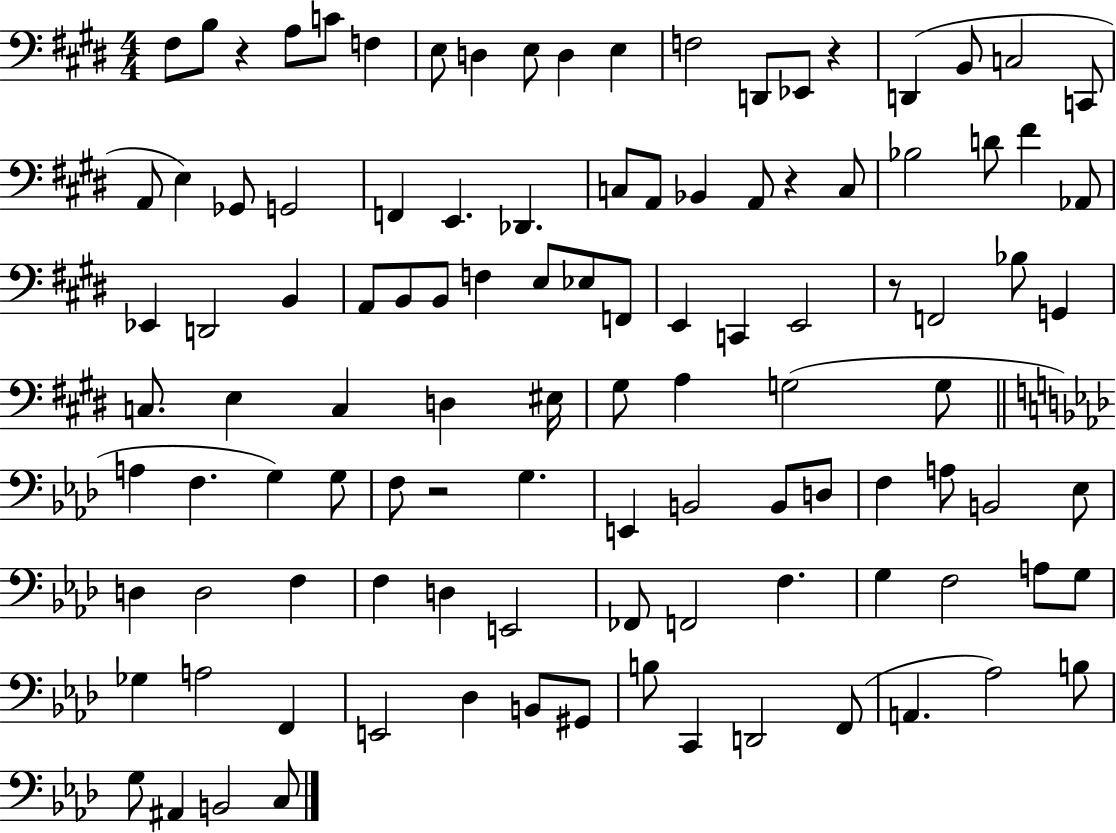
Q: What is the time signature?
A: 4/4